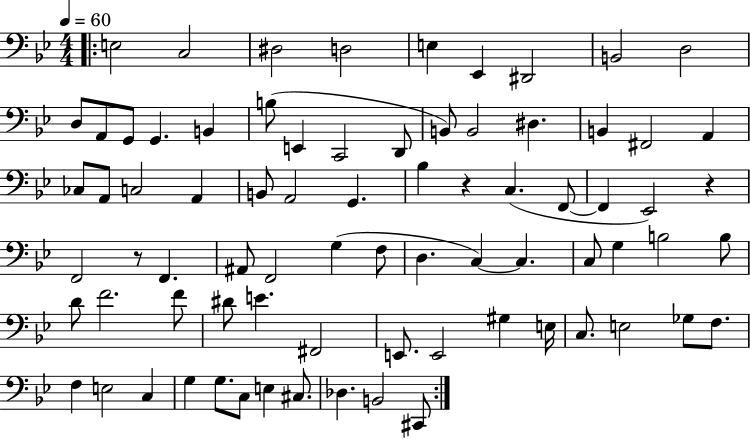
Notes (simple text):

E3/h C3/h D#3/h D3/h E3/q Eb2/q D#2/h B2/h D3/h D3/e A2/e G2/e G2/q. B2/q B3/e E2/q C2/h D2/e B2/e B2/h D#3/q. B2/q F#2/h A2/q Cb3/e A2/e C3/h A2/q B2/e A2/h G2/q. Bb3/q R/q C3/q. F2/e F2/q Eb2/h R/q F2/h R/e F2/q. A#2/e F2/h G3/q F3/e D3/q. C3/q C3/q. C3/e G3/q B3/h B3/e D4/e F4/h. F4/e D#4/e E4/q. F#2/h E2/e. E2/h G#3/q E3/s C3/e. E3/h Gb3/e F3/e. F3/q E3/h C3/q G3/q G3/e. C3/e E3/q C#3/e. Db3/q. B2/h C#2/e